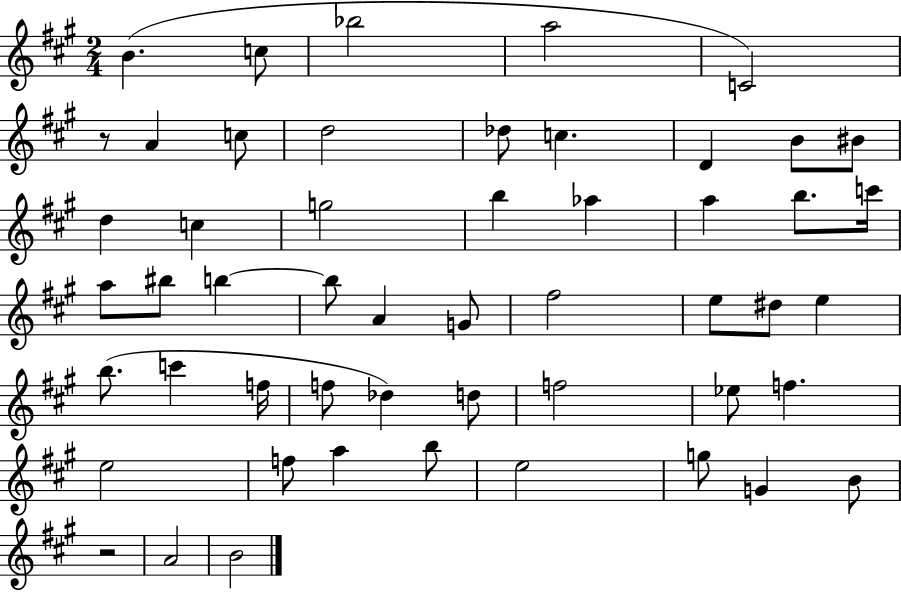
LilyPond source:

{
  \clef treble
  \numericTimeSignature
  \time 2/4
  \key a \major
  b'4.( c''8 | bes''2 | a''2 | c'2) | \break r8 a'4 c''8 | d''2 | des''8 c''4. | d'4 b'8 bis'8 | \break d''4 c''4 | g''2 | b''4 aes''4 | a''4 b''8. c'''16 | \break a''8 bis''8 b''4~ | b''8 a'4 g'8 | fis''2 | e''8 dis''8 e''4 | \break b''8.( c'''4 f''16 | f''8 des''4) d''8 | f''2 | ees''8 f''4. | \break e''2 | f''8 a''4 b''8 | e''2 | g''8 g'4 b'8 | \break r2 | a'2 | b'2 | \bar "|."
}